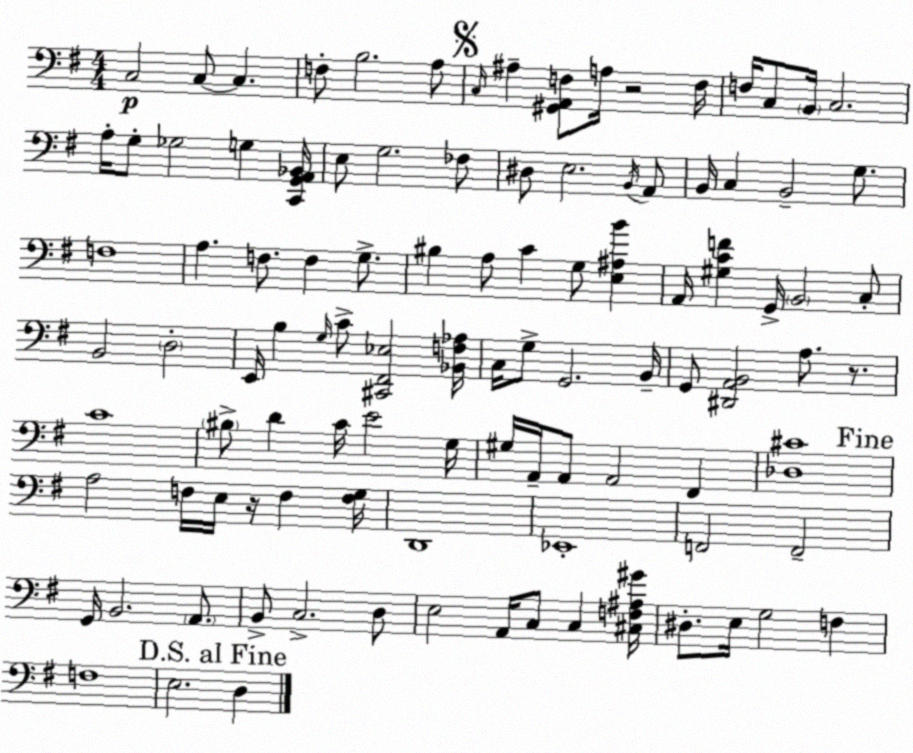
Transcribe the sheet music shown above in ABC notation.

X:1
T:
M:4/4
L:1/8
K:Em clef=bass
!p!C,4 C,- C,3 | .=F, B,6 A, !segno!| {C,/2} !tenuto!^A,2 [^G,,=A,,=F,] =A,/2 z4 =F,/2 | =F,/2 C, B,,/2 C,6 |
.A,/2 .G, _G,4 =G,2 [C,,=G,,A,,_B,,]/2 | E, G,6 _F, | ^D, E,6 {/B,,/2} A,, | B,,/2 C,2 !tenuto!B,,4 G,3/2 |
=F,8 | A,3 =F,3/2 =F,2 !accent!G,3/2 | ^B,2 A, C2 G, [E,^A,=B]2 | A,,/2 [^G,C=F]2 !accent!=G,,/2 B,,4 .C, |
B,,4 .D,4 | E,,/2 B,2 {G,/2} !accent!C [^C,,F,,_E,]4 [_B,,=F,_A,]/2 | C,/2 !accent!G, G,,6 !tenuto!B,,/2 | G,, [^D,,A,,B,,]4 A,3/2 z3/2 |
C8 | !accent!^B, D2 C/2 E4 G,/2 | ^G,/2 !tenuto!A,,/2 A,, A,,4 F,,2 | [_D,^C]8 "^Fine"|
A,4 =F,/2 E,/2 z/2 =F,2 [=F,G,]/2 | D,,8 | ._E,,8 | =F,,4 !tenuto!=F,,4 |
G,,/2 B,,6 A,,3/2 | !accent!B,, !accent!C,6 D, | E,4 A,,/2 C, C,2 [^C,=F,^A,^G]/2 | .^D,3/2 E,/2 G,4 =F,2 |
=F,8 | E,6 D,2 "^D.S. al Fine"|]